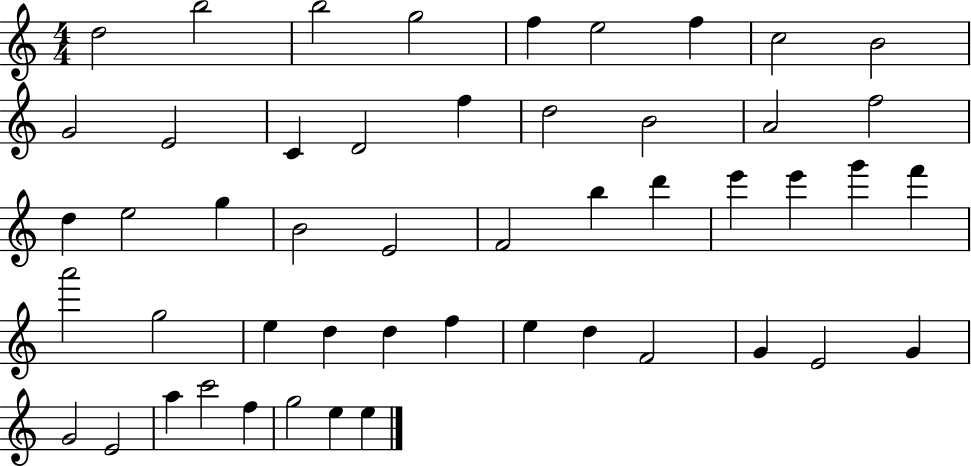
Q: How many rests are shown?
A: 0